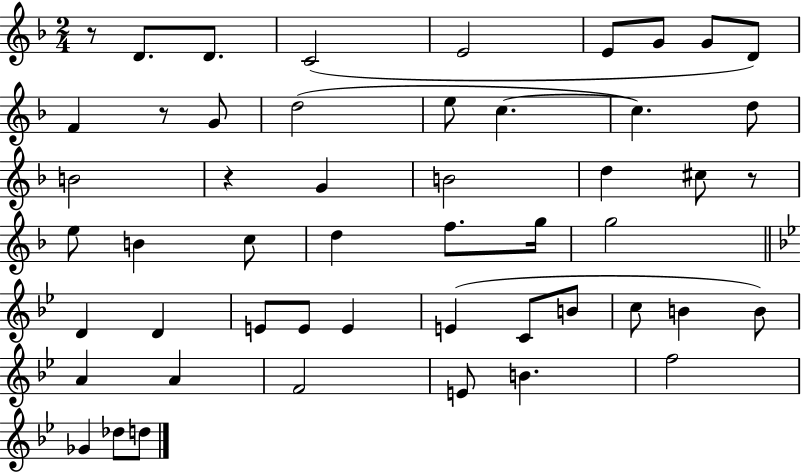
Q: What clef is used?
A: treble